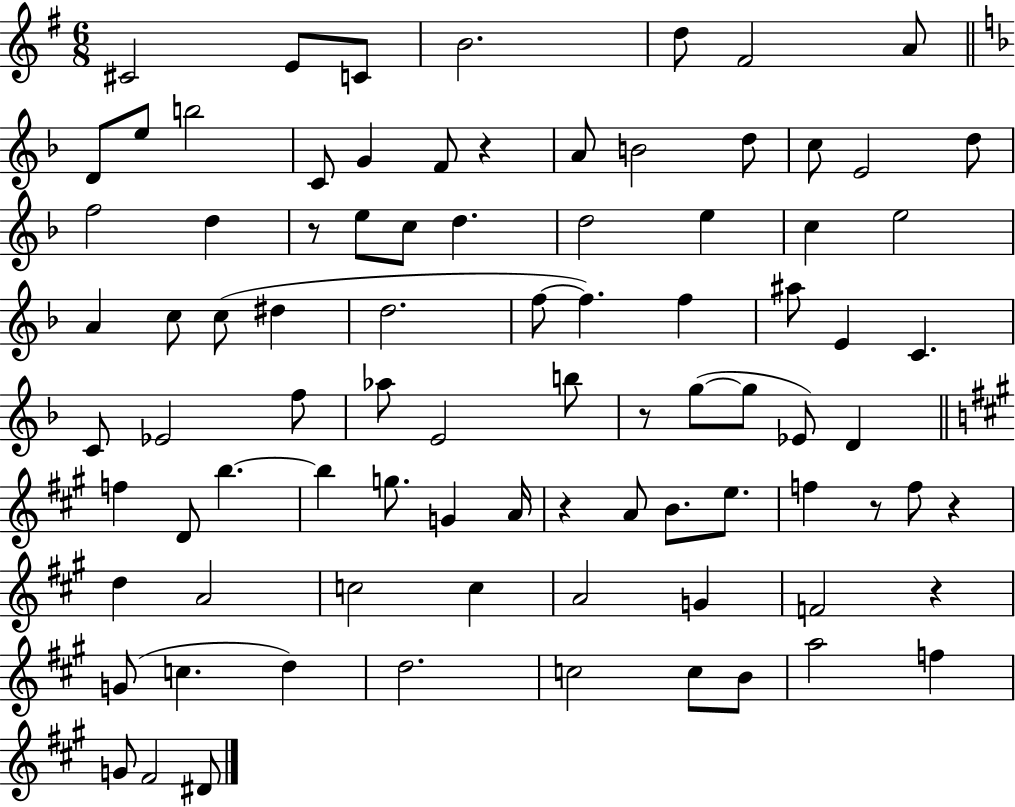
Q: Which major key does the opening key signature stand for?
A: G major